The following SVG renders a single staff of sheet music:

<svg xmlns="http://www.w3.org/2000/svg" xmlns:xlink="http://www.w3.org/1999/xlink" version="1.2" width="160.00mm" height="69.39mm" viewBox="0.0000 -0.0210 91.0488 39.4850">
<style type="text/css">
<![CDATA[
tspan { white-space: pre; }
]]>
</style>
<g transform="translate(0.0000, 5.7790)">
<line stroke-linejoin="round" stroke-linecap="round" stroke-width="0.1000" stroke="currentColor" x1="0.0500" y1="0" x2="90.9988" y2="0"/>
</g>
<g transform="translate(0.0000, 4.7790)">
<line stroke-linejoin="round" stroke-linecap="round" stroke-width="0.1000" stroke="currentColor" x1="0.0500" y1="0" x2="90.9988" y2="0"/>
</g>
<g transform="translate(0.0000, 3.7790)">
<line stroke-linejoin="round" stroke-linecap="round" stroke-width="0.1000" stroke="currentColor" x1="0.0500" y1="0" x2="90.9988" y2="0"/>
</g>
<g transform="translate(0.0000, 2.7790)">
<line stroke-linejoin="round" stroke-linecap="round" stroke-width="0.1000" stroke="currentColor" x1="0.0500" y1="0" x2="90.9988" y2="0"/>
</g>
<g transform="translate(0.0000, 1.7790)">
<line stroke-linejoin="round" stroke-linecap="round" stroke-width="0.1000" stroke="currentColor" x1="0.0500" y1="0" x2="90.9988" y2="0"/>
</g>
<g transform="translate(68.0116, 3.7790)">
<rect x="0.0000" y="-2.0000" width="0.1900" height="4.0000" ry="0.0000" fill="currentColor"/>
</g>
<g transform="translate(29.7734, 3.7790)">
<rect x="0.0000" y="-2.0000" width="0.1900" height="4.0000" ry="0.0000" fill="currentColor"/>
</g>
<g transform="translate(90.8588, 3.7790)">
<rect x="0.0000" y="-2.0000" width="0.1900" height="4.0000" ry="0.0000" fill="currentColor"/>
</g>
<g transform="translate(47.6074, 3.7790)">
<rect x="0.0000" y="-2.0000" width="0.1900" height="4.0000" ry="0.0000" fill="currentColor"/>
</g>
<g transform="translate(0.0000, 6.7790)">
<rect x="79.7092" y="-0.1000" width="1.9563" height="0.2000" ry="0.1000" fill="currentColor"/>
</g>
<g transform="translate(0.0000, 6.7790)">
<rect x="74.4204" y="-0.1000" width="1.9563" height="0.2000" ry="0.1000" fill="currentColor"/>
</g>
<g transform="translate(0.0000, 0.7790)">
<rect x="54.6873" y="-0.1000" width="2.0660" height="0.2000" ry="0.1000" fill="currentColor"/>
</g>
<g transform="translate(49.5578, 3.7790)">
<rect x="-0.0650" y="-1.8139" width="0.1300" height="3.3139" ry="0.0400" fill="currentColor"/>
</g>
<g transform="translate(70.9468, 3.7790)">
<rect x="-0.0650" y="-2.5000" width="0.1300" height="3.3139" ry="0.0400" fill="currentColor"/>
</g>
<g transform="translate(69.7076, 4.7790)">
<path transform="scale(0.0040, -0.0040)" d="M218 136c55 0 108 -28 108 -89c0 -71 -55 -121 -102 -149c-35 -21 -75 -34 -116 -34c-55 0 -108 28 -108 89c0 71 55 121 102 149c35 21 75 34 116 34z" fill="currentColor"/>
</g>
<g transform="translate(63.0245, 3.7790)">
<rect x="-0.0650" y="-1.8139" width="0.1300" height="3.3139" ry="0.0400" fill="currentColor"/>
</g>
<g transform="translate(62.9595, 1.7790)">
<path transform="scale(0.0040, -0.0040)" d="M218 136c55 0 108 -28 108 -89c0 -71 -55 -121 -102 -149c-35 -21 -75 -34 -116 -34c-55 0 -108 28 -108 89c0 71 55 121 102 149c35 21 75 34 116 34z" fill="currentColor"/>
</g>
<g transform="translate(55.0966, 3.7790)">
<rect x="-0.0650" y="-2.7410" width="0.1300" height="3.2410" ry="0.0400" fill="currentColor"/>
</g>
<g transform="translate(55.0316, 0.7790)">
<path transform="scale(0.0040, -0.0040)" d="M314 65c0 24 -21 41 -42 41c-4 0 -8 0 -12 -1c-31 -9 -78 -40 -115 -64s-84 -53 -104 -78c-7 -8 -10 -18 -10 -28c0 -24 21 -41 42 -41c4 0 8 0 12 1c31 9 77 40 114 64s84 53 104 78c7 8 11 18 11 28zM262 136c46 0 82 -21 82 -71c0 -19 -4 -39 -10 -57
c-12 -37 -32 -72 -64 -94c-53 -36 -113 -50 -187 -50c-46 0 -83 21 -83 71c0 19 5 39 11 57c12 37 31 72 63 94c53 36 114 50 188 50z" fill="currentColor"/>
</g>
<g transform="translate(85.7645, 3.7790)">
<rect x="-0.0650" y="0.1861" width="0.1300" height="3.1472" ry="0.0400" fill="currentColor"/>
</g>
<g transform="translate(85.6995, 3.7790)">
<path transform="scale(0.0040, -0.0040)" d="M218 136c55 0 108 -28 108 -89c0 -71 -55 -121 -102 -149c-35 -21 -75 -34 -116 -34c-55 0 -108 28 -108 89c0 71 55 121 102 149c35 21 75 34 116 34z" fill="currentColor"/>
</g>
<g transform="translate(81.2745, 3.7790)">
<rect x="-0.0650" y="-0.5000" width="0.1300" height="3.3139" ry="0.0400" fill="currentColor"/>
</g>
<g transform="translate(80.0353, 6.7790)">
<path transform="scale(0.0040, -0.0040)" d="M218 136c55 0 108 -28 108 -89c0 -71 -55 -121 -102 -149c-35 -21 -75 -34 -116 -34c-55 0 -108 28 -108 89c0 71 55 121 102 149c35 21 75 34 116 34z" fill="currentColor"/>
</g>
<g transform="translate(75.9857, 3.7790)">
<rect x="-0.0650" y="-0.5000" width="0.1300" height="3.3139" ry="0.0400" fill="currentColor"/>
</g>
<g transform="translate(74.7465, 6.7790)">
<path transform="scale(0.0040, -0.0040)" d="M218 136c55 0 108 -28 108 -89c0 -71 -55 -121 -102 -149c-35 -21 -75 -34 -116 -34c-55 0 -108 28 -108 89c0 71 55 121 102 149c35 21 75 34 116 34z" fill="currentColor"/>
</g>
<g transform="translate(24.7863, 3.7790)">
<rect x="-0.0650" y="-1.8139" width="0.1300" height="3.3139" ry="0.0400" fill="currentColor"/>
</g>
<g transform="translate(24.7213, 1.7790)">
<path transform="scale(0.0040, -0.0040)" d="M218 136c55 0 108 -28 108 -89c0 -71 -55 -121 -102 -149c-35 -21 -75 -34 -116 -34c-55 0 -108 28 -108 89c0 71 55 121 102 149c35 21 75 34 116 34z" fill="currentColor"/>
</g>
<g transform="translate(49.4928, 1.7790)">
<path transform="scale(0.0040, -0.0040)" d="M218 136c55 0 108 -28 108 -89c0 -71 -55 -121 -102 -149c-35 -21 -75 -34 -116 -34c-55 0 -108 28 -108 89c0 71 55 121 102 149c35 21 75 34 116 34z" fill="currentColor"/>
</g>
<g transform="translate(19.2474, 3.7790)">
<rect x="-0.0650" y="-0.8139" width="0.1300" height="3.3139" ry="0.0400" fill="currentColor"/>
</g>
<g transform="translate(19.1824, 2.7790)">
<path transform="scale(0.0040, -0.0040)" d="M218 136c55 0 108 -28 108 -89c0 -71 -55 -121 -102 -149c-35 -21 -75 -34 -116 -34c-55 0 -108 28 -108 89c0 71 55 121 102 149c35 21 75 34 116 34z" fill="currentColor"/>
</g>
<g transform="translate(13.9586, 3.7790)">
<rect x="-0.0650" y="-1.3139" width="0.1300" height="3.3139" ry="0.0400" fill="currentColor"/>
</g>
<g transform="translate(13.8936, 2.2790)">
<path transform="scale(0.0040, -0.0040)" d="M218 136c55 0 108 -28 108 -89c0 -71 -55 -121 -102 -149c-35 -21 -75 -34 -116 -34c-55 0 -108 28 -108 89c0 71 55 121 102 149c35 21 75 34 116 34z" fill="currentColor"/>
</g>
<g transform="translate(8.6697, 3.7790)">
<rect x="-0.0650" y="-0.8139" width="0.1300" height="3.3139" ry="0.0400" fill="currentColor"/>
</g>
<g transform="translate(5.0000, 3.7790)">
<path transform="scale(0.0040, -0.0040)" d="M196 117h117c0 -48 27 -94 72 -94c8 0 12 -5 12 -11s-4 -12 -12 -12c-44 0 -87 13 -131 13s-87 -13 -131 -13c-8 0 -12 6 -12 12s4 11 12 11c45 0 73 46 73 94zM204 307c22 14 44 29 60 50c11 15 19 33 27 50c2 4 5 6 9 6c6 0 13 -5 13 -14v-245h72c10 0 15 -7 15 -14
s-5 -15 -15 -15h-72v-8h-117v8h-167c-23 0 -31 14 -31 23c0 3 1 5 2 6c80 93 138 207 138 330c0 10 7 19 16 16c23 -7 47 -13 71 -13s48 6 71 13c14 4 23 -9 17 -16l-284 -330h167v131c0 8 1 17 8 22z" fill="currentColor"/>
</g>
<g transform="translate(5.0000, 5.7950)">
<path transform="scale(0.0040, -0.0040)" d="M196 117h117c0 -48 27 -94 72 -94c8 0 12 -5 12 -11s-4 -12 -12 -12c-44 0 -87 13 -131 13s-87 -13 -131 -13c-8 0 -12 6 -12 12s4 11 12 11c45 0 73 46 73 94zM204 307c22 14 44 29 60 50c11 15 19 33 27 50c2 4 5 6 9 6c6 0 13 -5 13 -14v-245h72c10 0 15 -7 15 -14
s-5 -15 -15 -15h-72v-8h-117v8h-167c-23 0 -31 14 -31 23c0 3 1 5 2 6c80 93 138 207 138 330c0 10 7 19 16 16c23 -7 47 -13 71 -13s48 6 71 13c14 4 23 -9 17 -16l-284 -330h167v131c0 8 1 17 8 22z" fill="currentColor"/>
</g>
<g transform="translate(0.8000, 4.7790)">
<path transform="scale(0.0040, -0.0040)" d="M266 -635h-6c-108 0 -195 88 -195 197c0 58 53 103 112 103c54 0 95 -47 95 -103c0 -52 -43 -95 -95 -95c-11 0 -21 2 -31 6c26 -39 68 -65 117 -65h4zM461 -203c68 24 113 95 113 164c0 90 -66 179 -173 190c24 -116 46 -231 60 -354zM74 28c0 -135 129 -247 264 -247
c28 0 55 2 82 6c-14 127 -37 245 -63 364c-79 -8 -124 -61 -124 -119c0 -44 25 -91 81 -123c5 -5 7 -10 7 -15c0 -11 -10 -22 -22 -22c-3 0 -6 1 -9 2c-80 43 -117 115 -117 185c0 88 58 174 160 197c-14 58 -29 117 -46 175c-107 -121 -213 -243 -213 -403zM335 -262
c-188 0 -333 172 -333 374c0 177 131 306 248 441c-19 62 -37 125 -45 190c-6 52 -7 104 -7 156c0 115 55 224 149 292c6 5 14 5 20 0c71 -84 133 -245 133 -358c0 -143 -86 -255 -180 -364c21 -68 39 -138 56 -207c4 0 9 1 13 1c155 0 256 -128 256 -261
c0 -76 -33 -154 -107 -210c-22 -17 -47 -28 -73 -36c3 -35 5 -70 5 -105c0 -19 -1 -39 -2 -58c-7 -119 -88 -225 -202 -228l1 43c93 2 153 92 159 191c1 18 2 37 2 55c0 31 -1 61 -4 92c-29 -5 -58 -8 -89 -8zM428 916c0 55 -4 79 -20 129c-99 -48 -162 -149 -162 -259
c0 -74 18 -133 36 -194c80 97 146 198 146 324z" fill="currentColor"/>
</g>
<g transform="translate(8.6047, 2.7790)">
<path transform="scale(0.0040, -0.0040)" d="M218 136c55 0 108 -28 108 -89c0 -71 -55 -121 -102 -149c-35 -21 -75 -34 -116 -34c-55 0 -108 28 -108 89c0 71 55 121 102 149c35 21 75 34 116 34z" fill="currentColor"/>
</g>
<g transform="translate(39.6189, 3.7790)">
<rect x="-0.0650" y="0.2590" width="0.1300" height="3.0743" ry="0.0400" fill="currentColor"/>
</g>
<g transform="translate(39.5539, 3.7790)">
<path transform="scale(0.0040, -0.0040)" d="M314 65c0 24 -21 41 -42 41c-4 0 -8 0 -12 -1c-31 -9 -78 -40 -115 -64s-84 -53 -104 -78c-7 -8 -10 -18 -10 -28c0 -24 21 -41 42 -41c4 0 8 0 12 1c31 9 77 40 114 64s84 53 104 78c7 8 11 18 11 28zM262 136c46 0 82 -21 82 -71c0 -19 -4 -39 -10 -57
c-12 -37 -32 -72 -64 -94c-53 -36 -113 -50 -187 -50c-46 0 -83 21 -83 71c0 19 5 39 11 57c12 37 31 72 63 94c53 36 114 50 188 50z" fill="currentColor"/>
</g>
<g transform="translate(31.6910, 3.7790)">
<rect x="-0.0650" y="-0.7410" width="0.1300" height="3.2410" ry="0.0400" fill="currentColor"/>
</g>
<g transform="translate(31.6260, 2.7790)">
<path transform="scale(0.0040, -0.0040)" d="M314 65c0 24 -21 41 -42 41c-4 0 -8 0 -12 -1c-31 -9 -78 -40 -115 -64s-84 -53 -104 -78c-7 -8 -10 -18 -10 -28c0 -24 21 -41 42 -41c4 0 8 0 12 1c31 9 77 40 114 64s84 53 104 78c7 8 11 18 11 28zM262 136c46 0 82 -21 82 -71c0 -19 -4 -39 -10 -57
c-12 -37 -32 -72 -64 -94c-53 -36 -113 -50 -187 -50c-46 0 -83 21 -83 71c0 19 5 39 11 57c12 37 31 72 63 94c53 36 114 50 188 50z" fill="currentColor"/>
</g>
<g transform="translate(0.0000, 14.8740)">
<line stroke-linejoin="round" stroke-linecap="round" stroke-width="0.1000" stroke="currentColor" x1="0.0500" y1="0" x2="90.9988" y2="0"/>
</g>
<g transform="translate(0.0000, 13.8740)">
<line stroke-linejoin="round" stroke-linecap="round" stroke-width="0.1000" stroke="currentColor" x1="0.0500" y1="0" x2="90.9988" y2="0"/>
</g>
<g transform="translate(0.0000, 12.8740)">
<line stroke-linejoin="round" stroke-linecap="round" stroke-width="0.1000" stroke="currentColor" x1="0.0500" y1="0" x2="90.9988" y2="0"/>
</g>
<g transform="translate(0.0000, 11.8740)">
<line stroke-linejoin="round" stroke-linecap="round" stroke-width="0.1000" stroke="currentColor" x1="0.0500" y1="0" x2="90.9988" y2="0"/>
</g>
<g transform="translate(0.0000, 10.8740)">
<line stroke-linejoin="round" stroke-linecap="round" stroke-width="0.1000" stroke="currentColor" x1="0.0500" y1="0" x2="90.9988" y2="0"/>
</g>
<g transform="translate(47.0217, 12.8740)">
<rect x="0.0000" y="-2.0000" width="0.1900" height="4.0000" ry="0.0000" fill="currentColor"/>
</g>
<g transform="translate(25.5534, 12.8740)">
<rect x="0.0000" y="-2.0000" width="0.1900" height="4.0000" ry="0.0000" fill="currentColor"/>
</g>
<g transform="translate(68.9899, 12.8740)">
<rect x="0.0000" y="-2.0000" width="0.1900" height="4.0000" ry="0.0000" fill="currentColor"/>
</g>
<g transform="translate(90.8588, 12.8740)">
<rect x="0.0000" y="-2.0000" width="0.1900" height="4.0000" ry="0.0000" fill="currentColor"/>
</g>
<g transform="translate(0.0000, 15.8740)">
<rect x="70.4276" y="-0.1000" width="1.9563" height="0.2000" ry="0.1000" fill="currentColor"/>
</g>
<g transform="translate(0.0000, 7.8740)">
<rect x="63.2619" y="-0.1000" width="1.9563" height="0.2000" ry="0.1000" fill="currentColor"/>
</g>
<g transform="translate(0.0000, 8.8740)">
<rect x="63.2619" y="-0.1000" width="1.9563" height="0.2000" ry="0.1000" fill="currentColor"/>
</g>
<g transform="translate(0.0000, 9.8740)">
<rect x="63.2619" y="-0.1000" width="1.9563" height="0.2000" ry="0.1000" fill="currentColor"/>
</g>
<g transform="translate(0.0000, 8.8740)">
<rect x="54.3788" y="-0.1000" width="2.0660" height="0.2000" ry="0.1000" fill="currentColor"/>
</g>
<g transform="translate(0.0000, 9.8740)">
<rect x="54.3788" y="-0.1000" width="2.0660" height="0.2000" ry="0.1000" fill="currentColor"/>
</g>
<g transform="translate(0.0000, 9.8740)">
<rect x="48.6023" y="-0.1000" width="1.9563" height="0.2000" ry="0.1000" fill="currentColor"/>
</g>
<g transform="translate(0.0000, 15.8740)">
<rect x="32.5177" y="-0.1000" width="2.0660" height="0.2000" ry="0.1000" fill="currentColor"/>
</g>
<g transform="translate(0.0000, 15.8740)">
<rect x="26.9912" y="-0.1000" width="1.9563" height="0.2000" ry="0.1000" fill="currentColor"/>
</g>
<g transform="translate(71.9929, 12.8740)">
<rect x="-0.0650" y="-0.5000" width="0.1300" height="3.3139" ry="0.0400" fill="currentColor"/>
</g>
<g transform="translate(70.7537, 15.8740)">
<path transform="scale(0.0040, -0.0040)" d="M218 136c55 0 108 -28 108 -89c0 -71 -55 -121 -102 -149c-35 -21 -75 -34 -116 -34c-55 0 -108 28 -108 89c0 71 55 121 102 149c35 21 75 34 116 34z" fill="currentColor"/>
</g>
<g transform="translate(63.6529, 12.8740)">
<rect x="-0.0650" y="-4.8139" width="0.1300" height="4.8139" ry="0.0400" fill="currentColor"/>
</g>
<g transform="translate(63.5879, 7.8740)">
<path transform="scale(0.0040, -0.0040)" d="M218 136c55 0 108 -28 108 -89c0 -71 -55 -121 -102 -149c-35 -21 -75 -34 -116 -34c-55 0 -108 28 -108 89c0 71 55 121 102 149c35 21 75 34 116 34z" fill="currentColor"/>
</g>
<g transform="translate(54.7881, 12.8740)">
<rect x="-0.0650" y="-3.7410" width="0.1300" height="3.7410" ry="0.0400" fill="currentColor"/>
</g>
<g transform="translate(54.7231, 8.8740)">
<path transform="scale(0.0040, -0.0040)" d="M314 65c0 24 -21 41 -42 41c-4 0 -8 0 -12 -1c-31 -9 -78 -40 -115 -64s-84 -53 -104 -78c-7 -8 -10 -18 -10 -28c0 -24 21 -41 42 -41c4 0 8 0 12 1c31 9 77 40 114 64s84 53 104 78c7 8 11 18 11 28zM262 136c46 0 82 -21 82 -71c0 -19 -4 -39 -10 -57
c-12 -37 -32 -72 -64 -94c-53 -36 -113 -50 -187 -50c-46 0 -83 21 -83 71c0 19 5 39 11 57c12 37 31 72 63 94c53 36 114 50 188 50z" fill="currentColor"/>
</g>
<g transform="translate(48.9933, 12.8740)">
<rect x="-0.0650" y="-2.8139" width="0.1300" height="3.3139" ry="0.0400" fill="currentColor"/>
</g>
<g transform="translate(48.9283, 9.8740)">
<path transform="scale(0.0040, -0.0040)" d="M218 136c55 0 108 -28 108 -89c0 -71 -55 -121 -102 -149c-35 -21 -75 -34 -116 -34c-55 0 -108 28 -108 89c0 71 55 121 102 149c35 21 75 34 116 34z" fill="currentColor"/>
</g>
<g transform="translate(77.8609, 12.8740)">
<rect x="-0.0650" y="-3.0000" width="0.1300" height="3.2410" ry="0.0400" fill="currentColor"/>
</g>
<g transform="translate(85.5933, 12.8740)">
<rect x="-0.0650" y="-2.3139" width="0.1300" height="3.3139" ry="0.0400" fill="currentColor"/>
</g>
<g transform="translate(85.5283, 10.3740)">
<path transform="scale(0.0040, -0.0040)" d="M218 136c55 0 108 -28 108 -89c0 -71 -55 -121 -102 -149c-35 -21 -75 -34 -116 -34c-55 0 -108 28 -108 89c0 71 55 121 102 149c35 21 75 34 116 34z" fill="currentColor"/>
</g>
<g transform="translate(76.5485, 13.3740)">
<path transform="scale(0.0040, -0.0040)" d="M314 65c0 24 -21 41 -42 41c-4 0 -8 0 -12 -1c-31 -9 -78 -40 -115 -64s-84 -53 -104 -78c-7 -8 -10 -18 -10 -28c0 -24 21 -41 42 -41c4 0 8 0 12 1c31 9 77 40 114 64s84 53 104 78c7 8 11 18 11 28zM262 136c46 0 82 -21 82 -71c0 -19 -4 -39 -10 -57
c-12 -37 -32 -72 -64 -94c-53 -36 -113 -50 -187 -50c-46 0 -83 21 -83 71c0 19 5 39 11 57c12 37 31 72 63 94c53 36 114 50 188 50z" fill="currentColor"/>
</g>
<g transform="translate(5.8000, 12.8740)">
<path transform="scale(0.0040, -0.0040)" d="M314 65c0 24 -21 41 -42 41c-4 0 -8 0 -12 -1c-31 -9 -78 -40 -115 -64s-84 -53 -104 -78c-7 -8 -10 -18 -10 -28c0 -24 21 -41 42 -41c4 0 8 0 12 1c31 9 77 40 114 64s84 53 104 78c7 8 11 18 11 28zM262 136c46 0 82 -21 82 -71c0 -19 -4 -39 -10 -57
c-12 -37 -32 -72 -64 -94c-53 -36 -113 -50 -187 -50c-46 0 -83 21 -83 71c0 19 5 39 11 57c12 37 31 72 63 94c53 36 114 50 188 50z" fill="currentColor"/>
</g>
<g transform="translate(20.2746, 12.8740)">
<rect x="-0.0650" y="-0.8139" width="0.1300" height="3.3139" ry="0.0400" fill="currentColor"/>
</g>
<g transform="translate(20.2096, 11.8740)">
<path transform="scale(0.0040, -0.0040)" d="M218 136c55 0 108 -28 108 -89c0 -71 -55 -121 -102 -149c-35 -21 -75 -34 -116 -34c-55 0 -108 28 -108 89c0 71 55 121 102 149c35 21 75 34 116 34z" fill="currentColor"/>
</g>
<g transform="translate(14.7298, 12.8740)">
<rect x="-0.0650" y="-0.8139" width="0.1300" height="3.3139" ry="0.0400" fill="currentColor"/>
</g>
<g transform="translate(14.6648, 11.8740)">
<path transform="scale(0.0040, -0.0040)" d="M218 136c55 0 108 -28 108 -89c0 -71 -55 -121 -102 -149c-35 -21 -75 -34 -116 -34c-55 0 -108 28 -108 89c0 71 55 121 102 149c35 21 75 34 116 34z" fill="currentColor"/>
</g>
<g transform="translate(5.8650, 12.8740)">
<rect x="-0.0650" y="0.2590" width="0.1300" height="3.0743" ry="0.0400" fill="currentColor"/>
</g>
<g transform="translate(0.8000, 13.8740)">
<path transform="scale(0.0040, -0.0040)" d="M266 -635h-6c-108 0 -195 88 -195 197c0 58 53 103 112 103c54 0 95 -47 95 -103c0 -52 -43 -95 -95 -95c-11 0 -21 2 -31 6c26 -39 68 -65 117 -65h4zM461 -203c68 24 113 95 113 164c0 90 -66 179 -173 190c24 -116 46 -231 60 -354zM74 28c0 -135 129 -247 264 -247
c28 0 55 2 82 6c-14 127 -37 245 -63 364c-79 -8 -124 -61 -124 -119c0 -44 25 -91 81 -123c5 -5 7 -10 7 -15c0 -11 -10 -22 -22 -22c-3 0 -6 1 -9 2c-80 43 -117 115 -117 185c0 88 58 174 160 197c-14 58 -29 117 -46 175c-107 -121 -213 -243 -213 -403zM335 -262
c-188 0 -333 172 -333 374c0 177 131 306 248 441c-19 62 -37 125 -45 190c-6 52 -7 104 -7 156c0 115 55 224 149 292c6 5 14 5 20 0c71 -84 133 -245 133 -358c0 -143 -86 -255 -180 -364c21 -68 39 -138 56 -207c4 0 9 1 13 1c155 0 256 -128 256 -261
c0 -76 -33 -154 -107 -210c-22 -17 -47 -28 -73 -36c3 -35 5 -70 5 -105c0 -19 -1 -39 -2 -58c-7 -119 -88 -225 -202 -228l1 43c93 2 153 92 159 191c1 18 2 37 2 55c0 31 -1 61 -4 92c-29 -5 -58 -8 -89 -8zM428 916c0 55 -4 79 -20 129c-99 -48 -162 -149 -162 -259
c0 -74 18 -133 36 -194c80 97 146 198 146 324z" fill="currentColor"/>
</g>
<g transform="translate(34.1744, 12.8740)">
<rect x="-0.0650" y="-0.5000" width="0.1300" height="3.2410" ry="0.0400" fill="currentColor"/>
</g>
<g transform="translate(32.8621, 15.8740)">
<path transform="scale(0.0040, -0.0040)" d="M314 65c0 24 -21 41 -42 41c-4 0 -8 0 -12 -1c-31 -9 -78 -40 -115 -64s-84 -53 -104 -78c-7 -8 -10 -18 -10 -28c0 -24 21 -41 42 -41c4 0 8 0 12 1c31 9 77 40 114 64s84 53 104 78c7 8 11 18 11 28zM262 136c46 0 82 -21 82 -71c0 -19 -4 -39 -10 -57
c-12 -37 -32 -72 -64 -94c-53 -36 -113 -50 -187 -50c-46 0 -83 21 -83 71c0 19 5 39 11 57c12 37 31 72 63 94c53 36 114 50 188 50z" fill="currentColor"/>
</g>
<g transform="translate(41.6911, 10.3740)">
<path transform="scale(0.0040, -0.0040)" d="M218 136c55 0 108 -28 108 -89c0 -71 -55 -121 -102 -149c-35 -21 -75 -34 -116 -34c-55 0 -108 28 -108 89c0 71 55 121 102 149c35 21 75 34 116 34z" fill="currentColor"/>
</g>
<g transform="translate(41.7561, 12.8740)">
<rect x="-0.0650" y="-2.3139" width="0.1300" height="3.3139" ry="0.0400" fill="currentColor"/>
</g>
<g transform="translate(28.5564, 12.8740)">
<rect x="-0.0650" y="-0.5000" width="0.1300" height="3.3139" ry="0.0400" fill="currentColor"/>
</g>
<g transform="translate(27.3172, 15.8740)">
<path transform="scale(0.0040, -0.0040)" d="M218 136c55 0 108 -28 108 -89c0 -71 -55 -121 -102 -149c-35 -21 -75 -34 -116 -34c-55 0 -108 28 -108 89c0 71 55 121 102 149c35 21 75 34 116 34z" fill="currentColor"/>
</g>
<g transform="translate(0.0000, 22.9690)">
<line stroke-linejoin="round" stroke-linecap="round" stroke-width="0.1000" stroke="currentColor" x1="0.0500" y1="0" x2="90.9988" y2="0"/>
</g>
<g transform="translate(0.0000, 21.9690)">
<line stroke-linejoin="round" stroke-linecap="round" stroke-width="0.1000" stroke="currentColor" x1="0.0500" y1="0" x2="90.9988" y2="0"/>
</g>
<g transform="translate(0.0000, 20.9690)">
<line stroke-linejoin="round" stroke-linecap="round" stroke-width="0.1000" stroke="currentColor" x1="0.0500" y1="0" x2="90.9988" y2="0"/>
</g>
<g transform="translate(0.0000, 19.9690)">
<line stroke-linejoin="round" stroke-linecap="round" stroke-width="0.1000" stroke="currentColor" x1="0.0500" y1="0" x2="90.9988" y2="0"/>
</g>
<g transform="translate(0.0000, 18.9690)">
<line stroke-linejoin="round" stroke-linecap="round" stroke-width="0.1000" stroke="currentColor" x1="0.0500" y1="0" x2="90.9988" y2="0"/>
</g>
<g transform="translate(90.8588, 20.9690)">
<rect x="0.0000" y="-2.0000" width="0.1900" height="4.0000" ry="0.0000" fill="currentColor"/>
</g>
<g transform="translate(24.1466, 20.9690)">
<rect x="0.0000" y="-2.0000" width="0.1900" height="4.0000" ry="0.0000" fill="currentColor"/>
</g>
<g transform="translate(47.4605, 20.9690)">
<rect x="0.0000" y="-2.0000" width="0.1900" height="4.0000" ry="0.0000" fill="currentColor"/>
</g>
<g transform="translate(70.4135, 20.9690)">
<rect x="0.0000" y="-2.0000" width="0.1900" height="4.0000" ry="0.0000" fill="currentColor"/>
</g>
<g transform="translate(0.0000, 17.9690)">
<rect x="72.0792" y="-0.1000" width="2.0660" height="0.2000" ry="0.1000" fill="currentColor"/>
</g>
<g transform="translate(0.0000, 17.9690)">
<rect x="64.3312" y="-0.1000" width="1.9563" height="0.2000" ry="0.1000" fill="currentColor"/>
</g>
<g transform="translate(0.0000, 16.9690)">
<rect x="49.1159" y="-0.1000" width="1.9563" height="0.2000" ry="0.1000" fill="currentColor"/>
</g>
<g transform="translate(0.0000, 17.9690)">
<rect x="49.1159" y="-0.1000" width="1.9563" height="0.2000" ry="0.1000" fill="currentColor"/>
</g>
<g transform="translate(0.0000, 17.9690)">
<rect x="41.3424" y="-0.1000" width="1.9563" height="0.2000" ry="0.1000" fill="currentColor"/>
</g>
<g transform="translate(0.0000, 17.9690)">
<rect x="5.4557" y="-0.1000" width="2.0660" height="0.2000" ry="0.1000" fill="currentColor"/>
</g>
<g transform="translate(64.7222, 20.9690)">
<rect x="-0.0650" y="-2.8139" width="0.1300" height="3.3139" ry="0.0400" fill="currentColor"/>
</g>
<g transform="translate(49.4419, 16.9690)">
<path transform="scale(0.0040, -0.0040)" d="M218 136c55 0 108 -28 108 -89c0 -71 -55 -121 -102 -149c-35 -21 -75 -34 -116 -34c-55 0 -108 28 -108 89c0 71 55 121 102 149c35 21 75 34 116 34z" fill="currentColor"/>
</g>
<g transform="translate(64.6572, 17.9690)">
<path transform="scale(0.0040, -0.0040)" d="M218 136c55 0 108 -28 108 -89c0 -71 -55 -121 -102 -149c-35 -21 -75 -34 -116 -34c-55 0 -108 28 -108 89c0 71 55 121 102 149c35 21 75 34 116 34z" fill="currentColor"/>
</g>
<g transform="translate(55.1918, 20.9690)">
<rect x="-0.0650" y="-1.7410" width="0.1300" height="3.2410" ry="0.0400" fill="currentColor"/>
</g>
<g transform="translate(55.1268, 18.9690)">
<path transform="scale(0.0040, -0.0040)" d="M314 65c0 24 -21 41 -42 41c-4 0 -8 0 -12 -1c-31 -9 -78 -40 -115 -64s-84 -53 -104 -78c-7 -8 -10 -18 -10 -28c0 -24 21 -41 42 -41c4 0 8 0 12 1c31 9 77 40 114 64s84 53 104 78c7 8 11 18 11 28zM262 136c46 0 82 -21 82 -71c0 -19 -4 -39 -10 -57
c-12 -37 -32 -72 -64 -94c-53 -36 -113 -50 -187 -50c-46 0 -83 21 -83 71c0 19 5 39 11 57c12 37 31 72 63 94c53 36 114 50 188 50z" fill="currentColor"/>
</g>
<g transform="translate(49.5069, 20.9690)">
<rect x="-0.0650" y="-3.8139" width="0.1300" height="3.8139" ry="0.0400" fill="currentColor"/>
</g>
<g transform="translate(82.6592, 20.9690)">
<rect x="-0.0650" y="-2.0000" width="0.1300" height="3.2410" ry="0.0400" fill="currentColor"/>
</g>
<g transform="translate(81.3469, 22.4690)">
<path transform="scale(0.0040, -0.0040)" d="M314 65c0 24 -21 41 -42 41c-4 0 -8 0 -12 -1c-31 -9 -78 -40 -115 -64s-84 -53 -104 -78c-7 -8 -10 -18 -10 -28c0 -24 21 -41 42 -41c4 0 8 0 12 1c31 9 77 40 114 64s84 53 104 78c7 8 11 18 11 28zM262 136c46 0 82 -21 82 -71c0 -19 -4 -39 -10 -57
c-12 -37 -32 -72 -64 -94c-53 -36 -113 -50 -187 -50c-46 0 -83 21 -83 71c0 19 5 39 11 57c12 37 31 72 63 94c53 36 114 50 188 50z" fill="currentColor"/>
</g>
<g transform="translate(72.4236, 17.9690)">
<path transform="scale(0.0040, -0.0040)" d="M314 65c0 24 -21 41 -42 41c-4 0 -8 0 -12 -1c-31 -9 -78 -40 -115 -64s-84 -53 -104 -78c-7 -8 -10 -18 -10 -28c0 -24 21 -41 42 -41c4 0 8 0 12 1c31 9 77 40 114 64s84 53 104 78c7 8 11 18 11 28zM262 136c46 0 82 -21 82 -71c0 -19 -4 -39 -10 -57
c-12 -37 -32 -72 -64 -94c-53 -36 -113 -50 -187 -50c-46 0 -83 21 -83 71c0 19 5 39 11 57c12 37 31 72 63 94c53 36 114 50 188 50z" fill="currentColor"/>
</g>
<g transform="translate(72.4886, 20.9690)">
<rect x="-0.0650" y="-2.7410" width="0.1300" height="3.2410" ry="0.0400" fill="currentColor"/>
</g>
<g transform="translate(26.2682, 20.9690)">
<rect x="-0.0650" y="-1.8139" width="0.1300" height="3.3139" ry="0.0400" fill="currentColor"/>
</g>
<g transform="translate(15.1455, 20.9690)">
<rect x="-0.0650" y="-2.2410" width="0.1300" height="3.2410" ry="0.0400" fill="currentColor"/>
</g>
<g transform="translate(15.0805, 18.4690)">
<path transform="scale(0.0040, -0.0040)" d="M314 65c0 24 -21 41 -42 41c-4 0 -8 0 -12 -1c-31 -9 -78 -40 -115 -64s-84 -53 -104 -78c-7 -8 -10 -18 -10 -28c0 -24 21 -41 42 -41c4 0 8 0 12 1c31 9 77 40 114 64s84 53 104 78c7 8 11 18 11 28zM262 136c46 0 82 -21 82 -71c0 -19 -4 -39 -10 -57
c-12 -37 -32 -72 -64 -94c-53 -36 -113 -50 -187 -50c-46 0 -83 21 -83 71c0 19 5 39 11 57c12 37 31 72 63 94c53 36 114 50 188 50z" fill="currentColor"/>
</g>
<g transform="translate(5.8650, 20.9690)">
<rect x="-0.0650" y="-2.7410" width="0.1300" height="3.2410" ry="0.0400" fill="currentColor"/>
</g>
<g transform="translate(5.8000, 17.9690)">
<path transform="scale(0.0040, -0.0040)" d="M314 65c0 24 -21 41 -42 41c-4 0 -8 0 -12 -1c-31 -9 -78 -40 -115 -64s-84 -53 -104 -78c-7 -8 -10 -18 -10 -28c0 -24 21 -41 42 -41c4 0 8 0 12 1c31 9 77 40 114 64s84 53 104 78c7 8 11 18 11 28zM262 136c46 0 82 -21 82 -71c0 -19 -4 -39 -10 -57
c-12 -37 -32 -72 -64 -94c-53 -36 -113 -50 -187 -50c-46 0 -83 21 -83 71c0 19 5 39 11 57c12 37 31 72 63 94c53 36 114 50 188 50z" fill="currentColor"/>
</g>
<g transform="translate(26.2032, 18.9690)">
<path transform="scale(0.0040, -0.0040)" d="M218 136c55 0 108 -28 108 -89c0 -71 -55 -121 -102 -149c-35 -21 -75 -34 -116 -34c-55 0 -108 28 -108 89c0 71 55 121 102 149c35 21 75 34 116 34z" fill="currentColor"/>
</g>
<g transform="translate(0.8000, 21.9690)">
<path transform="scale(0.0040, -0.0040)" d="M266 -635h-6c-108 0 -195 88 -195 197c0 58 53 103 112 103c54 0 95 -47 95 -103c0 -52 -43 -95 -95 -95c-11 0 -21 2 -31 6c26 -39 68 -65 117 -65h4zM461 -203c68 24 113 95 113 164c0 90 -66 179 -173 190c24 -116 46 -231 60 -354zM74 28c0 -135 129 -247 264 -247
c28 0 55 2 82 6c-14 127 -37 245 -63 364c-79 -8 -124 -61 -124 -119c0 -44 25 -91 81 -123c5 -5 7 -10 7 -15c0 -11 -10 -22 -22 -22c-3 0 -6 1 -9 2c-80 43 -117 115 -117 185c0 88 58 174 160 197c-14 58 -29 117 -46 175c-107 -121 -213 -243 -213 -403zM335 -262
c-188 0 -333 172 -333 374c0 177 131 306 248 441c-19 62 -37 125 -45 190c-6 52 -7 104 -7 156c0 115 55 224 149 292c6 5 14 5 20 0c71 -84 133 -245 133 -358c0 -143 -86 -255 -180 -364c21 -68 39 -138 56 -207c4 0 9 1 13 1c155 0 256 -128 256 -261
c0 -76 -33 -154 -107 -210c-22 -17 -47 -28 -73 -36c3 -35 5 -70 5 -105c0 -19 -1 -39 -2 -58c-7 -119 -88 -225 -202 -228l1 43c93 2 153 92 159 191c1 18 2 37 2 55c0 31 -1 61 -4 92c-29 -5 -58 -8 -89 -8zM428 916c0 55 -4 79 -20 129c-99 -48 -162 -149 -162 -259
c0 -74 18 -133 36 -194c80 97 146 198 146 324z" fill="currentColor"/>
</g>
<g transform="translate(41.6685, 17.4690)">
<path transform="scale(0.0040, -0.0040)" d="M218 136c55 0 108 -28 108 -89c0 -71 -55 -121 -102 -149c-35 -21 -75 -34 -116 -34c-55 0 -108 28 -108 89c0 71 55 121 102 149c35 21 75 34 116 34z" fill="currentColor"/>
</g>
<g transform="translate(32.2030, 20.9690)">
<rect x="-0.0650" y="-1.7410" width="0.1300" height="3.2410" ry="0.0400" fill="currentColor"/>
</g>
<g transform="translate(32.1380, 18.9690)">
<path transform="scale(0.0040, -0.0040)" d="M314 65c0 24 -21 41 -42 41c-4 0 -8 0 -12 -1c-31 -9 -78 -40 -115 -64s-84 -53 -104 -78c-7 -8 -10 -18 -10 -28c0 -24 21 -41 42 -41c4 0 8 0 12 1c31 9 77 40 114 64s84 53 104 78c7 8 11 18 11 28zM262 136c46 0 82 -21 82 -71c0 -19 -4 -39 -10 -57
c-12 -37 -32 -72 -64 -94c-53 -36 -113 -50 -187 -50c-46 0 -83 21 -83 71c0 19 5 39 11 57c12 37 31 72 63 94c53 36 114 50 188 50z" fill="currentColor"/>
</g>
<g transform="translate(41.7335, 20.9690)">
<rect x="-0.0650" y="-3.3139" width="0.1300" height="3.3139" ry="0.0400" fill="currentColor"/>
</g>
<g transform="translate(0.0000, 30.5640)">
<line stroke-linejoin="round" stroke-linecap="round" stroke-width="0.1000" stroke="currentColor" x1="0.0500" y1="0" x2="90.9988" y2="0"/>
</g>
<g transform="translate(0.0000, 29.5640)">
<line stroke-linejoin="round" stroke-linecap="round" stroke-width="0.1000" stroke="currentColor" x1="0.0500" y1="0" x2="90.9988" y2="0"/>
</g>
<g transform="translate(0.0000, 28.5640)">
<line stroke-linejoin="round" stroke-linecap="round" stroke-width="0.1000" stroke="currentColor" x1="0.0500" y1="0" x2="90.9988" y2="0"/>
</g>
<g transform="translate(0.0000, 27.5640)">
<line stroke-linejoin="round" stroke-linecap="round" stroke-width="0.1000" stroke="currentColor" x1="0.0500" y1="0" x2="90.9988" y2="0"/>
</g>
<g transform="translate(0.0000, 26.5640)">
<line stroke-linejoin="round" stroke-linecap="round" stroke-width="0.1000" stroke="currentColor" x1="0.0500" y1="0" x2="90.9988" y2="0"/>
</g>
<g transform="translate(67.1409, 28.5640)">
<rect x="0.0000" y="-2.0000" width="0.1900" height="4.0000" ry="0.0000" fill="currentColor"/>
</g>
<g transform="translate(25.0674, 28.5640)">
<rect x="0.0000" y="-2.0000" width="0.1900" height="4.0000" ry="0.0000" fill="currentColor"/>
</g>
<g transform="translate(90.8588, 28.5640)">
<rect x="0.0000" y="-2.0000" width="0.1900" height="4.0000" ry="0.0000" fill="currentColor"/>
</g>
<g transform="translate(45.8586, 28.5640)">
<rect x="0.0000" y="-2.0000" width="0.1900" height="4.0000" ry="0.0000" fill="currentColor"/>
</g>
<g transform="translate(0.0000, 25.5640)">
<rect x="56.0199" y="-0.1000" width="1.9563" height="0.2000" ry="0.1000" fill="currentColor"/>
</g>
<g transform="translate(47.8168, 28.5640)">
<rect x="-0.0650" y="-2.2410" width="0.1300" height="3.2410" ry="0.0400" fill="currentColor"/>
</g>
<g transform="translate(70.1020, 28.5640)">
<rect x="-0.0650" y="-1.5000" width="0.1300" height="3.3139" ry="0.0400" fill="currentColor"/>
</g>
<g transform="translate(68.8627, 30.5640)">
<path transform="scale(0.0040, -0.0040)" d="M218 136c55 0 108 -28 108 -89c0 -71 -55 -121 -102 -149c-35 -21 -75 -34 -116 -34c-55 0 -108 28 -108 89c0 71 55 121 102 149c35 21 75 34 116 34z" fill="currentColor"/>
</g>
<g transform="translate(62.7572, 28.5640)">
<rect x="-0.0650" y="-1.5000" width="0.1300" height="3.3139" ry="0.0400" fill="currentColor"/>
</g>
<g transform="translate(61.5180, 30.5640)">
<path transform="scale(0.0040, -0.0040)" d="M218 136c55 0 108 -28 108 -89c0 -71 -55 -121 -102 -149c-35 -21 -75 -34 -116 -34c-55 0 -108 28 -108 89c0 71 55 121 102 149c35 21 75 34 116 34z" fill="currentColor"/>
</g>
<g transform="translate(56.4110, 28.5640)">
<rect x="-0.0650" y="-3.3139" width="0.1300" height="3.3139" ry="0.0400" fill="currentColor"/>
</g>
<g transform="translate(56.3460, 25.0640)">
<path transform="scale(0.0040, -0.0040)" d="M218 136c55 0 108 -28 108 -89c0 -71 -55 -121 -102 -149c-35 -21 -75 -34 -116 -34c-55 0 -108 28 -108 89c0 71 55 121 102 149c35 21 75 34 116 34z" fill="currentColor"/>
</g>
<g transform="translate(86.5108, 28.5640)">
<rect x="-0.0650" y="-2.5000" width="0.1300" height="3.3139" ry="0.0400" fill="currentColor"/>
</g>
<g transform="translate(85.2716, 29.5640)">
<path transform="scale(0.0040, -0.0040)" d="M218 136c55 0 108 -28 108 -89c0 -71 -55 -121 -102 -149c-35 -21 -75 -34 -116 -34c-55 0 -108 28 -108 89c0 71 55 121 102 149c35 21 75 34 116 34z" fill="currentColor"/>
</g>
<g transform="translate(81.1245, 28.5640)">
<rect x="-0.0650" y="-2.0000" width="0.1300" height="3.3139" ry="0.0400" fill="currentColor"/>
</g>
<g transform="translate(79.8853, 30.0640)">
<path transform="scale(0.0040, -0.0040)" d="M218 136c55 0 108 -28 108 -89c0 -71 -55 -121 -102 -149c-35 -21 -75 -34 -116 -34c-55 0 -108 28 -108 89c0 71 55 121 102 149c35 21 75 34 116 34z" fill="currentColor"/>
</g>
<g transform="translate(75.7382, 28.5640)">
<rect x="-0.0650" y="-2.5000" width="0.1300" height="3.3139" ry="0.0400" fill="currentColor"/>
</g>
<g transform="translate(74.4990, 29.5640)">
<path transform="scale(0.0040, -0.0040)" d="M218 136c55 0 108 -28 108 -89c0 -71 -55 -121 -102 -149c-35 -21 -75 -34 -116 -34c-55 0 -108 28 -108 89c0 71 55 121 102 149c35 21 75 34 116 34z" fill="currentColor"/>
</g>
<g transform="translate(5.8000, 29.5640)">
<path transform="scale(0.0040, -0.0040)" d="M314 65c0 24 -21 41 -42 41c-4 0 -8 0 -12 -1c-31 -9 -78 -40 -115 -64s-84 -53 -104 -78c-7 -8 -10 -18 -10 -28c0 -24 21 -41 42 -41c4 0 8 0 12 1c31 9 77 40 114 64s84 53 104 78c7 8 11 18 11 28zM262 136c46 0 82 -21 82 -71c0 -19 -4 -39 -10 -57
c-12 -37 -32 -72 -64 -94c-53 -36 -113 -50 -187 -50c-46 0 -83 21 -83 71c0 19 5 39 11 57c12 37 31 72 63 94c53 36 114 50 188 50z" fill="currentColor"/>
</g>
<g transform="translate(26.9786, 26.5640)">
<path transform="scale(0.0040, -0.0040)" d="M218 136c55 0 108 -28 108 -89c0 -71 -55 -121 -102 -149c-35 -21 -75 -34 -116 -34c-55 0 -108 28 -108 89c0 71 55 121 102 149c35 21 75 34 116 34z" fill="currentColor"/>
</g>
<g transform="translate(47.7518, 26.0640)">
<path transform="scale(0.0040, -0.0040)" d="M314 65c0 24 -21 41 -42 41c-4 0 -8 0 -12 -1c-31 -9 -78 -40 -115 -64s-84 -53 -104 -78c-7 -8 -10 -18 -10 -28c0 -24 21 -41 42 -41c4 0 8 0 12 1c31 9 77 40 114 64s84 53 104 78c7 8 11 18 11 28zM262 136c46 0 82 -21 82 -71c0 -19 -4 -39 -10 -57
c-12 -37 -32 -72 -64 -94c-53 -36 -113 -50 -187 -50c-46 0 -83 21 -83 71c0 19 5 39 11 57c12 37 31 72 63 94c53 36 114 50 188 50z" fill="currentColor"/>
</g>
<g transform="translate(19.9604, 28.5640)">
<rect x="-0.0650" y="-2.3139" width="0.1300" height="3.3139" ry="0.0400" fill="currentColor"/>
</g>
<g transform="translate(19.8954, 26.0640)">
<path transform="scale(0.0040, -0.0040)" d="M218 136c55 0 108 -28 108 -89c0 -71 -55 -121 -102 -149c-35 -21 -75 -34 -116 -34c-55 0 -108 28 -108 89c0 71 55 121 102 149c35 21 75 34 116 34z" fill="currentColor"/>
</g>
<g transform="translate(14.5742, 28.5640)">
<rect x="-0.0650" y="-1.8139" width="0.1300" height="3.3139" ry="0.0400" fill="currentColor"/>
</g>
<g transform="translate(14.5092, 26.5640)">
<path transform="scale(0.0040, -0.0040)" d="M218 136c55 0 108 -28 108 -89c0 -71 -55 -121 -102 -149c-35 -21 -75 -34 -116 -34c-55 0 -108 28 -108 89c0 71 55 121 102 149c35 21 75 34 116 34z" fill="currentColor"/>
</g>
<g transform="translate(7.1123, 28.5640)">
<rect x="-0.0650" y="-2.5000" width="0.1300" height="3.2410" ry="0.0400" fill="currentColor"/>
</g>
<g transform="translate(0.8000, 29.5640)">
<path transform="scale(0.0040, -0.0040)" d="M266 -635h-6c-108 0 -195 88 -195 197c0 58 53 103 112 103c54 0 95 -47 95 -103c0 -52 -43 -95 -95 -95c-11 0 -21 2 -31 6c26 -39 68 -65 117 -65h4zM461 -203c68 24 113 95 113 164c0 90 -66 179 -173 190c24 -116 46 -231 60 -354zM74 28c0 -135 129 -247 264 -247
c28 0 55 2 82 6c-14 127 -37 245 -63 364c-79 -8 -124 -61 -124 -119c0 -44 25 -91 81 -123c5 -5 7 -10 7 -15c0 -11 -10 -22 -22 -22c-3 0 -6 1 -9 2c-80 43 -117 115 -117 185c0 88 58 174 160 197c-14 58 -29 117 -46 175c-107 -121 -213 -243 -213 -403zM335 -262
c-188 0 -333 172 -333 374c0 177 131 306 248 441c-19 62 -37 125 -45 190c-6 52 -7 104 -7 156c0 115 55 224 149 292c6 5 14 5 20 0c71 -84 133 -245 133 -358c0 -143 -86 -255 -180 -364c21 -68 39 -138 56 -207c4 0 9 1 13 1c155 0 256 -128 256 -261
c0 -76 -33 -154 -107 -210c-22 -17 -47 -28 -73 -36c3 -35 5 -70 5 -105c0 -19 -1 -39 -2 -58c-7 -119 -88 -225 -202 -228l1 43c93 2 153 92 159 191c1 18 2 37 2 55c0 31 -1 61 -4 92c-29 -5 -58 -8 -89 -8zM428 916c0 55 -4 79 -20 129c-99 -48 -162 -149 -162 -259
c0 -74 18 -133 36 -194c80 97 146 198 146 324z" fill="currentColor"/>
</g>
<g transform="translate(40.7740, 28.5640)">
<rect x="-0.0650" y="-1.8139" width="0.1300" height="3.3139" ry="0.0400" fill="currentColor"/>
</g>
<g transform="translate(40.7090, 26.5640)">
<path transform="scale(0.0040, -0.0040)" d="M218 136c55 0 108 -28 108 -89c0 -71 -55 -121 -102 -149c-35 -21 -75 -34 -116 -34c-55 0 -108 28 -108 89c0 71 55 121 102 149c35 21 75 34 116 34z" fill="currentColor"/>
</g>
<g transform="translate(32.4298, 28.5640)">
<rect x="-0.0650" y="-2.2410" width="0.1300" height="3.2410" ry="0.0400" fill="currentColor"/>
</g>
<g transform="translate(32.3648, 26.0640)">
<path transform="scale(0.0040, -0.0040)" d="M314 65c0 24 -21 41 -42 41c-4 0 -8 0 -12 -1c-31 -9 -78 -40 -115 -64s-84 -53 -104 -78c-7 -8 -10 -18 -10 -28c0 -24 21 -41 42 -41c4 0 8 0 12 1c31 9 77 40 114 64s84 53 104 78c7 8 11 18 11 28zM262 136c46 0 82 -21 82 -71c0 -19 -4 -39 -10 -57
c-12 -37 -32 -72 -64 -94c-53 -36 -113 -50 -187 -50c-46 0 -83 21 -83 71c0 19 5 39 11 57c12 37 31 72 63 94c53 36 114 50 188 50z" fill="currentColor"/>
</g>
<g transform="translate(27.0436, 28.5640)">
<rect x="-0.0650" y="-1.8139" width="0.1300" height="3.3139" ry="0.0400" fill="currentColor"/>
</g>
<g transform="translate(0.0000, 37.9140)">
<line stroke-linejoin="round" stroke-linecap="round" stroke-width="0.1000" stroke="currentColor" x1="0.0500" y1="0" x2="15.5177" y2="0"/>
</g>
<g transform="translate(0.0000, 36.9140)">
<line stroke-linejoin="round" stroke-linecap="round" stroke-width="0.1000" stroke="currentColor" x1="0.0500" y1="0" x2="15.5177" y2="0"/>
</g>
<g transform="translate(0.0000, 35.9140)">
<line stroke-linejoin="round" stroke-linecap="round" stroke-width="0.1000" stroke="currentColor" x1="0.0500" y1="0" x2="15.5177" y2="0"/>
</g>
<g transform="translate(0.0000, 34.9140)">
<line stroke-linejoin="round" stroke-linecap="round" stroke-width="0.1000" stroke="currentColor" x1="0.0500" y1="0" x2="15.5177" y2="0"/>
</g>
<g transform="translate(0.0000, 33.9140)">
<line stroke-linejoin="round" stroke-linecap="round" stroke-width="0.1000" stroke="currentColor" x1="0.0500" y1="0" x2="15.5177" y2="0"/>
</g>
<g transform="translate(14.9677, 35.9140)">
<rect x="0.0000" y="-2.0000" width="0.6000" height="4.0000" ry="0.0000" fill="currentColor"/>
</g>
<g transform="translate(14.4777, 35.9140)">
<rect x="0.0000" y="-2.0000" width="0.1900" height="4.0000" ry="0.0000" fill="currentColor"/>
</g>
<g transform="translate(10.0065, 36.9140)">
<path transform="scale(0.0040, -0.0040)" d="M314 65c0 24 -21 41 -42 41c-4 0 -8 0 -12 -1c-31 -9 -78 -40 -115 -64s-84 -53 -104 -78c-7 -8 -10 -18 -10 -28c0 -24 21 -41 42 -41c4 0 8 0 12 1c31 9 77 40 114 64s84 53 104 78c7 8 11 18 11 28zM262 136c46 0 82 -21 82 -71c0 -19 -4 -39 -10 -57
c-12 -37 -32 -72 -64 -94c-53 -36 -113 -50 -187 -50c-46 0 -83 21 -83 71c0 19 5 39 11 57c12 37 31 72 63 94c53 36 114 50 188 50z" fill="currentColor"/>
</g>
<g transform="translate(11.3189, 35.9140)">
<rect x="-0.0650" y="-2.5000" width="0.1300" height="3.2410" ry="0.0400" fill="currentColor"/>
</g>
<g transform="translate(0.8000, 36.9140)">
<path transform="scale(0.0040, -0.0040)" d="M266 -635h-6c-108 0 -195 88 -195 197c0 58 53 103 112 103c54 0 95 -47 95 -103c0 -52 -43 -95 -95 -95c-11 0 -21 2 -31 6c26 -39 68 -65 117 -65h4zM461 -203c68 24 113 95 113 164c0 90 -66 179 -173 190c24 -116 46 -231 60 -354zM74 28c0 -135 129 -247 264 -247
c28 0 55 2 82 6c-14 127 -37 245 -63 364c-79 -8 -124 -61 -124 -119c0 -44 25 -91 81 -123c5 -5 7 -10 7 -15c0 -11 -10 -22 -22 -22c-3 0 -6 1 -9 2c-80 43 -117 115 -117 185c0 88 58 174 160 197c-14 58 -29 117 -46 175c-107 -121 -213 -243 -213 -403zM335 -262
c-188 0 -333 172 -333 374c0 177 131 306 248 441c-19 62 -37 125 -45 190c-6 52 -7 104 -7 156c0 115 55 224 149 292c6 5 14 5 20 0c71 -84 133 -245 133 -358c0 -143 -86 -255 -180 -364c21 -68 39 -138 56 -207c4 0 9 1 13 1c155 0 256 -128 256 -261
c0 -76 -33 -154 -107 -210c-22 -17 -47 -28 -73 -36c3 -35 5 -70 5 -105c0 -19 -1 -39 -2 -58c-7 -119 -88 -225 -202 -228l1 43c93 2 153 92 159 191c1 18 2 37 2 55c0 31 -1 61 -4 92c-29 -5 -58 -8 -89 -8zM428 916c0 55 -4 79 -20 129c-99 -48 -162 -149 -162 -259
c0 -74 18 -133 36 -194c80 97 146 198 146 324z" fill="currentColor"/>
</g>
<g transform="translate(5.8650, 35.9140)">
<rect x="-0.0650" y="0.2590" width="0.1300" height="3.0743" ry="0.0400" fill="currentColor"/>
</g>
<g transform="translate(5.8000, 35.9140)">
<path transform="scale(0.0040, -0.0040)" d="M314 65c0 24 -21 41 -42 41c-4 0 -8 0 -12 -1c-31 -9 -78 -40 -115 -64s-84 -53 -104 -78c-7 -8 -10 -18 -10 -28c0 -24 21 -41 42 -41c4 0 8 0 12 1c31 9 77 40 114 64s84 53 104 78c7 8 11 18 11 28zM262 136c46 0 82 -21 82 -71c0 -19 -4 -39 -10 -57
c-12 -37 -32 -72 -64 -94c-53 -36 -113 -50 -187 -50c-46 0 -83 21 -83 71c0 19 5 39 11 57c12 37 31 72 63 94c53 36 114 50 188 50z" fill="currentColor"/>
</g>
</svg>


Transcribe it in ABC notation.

X:1
T:
M:4/4
L:1/8
K:C
d2 e2 d2 f2 | d4 B4 | f2 a4 f2 | G2 C2 C2 B2 |
B4 d2 d2 | C2 C4 g2 | a2 c'4 e'2 | C2 A4 g2 |
a4 g4 | f2 f4 b2 | c'2 f4 a2 | a4 F4 |
G4 f2 g2 | f2 g4 f2 | g4 b2 E2 | E2 G2 F2 G2 |
B4 G4 |]